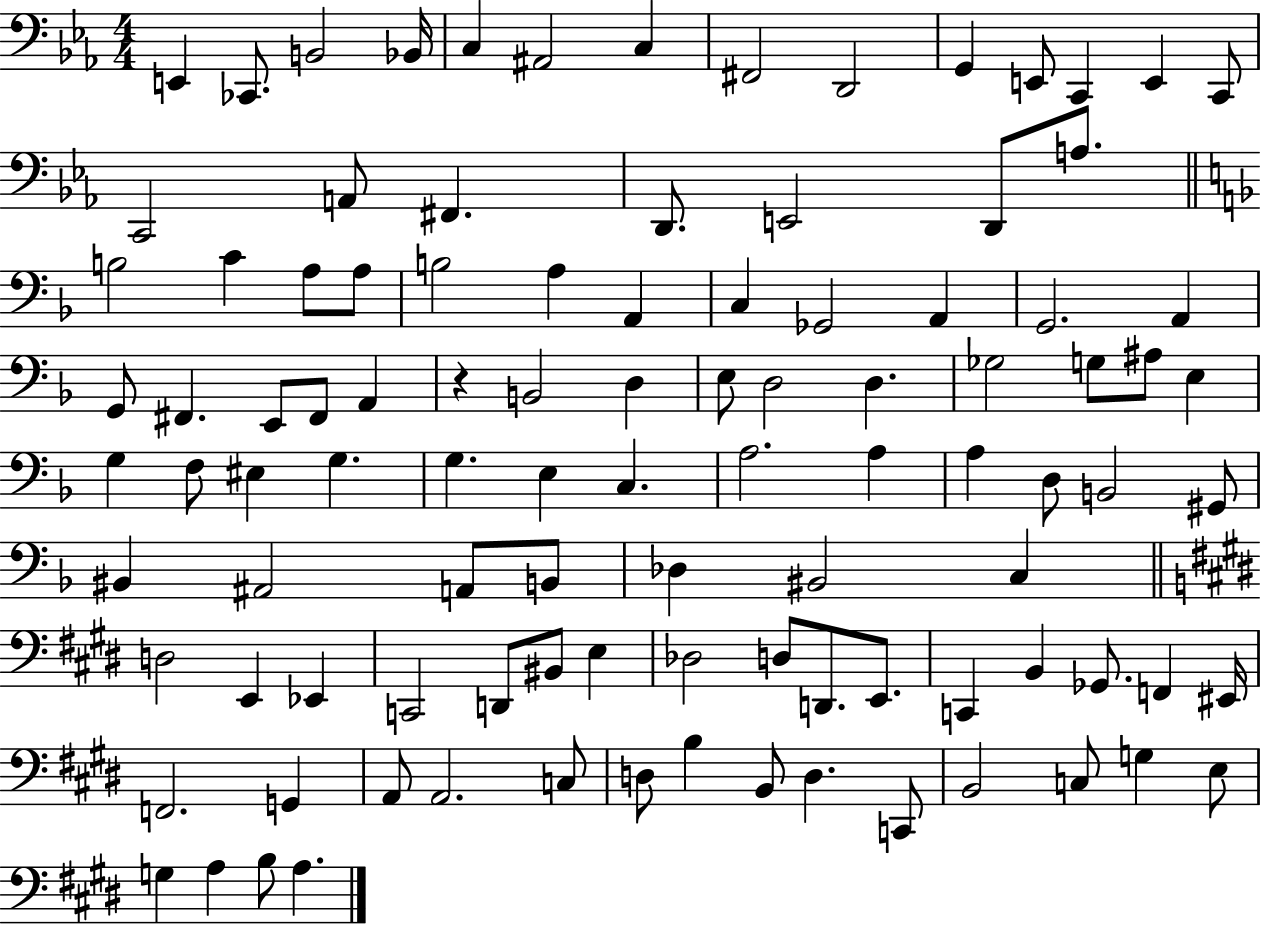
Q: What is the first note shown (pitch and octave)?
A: E2